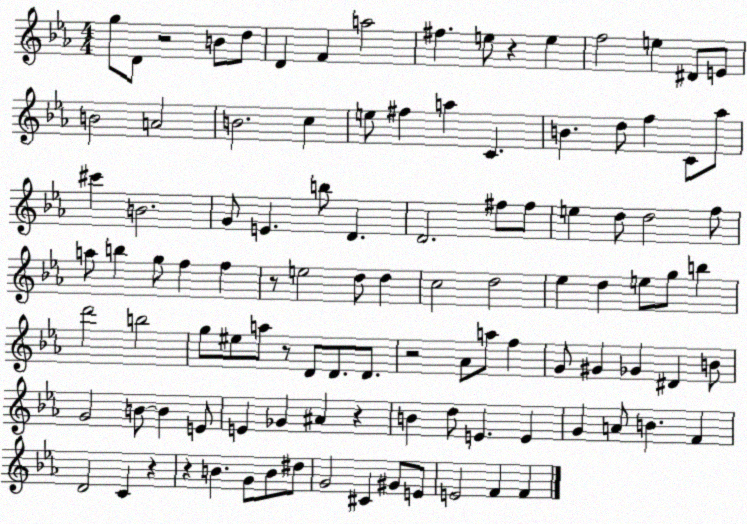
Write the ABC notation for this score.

X:1
T:
M:4/4
L:1/8
K:Eb
g D z4 =B d | D2 F2 =a4 | ^f3 =e z2 =e2 | f4 =e2 ^D =E |
=B4 =A4 | =B6 c2 | =e ^f2 =a2 C3 | =B3 d f2 C a |
^c'2 =B6 | G =E3 =b D3 | D6 ^f ^f | =e2 d d4 f |
=a =b2 g f2 f2 | z =e4 d d2 | c4 d4 | e2 d2 =e g =b2 |
d'4 =b4 | g ^e =a z D D3/2 D3/2 | z4 A =a f2 | G ^G2 _G2 ^D2 =B |
G4 =B- =B2 =E | =E2 _G2 ^A2 z2 | =B2 d =E3 =E2 | G2 =A =B3 F2 |
D4 C2 z2 | z2 =B3 G =B ^d | G4 ^C2 ^G =E | =E4 F2 F2 |]